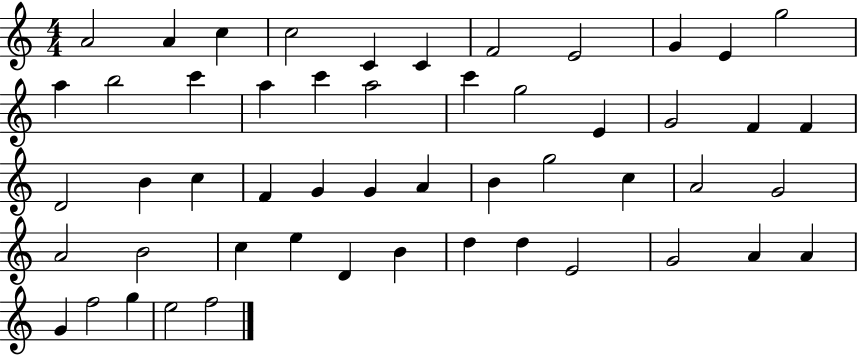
A4/h A4/q C5/q C5/h C4/q C4/q F4/h E4/h G4/q E4/q G5/h A5/q B5/h C6/q A5/q C6/q A5/h C6/q G5/h E4/q G4/h F4/q F4/q D4/h B4/q C5/q F4/q G4/q G4/q A4/q B4/q G5/h C5/q A4/h G4/h A4/h B4/h C5/q E5/q D4/q B4/q D5/q D5/q E4/h G4/h A4/q A4/q G4/q F5/h G5/q E5/h F5/h